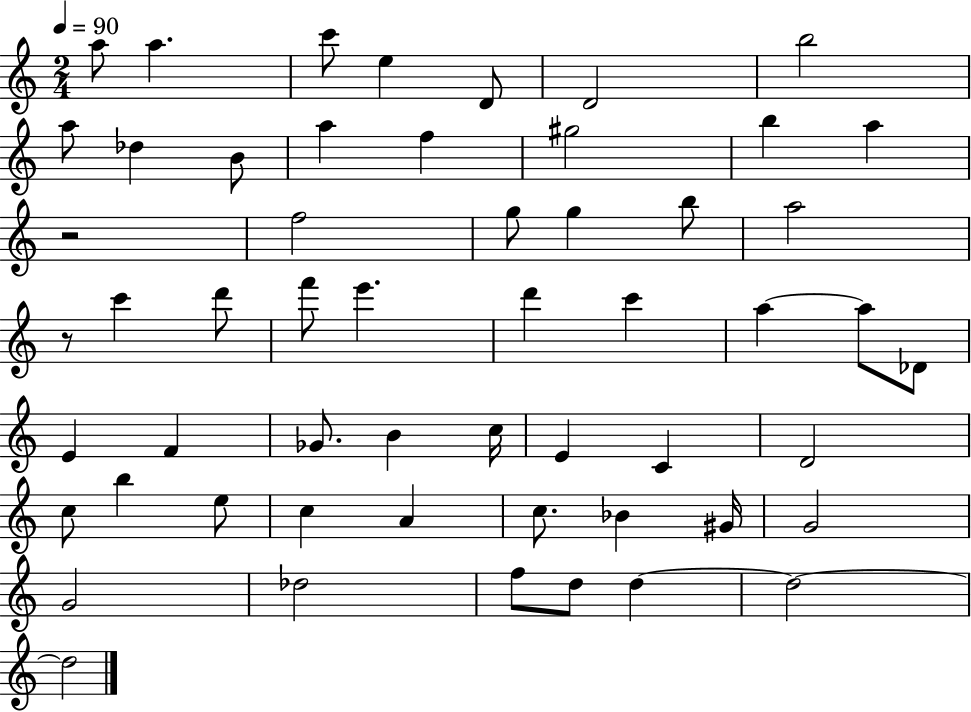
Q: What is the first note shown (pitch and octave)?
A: A5